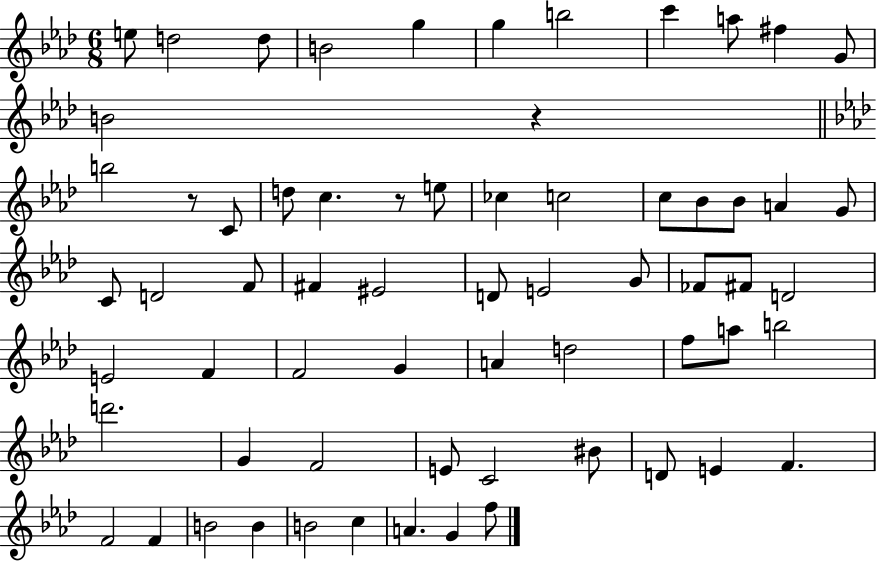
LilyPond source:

{
  \clef treble
  \numericTimeSignature
  \time 6/8
  \key aes \major
  e''8 d''2 d''8 | b'2 g''4 | g''4 b''2 | c'''4 a''8 fis''4 g'8 | \break b'2 r4 | \bar "||" \break \key aes \major b''2 r8 c'8 | d''8 c''4. r8 e''8 | ces''4 c''2 | c''8 bes'8 bes'8 a'4 g'8 | \break c'8 d'2 f'8 | fis'4 eis'2 | d'8 e'2 g'8 | fes'8 fis'8 d'2 | \break e'2 f'4 | f'2 g'4 | a'4 d''2 | f''8 a''8 b''2 | \break d'''2. | g'4 f'2 | e'8 c'2 bis'8 | d'8 e'4 f'4. | \break f'2 f'4 | b'2 b'4 | b'2 c''4 | a'4. g'4 f''8 | \break \bar "|."
}